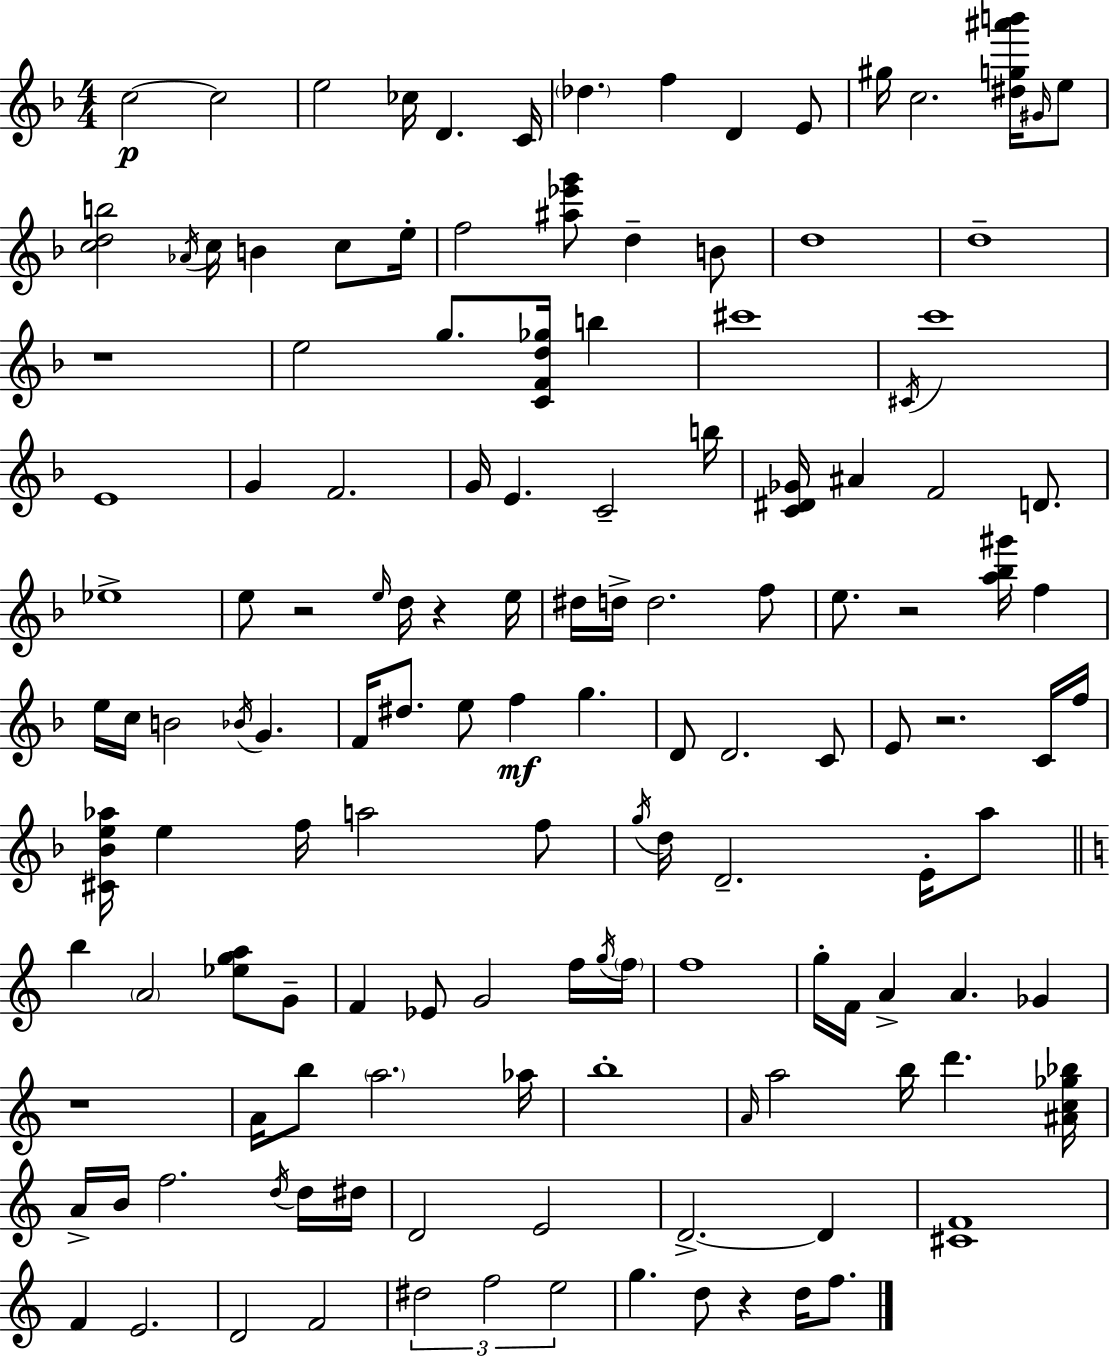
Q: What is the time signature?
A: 4/4